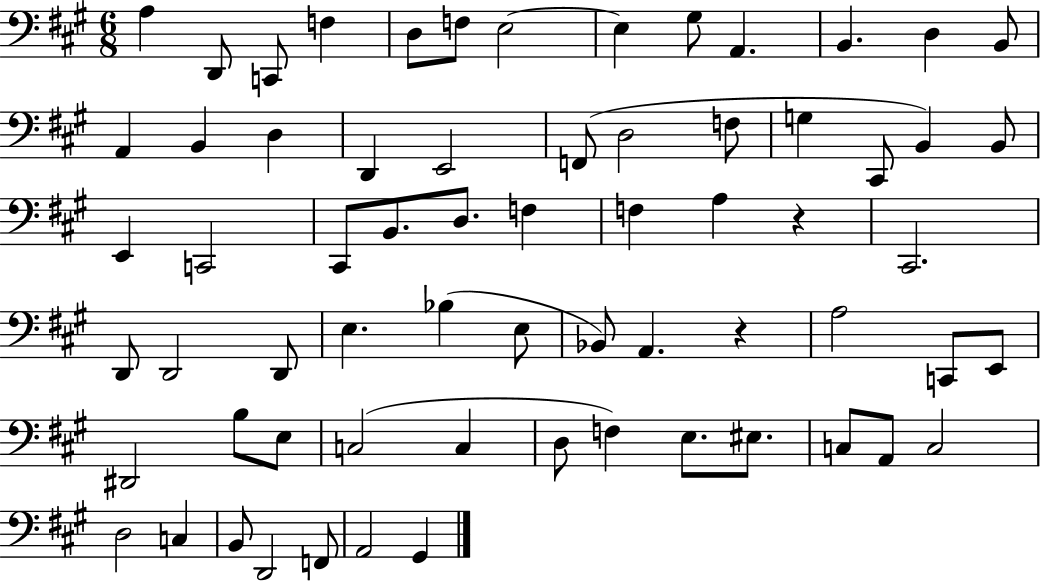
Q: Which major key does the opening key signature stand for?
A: A major